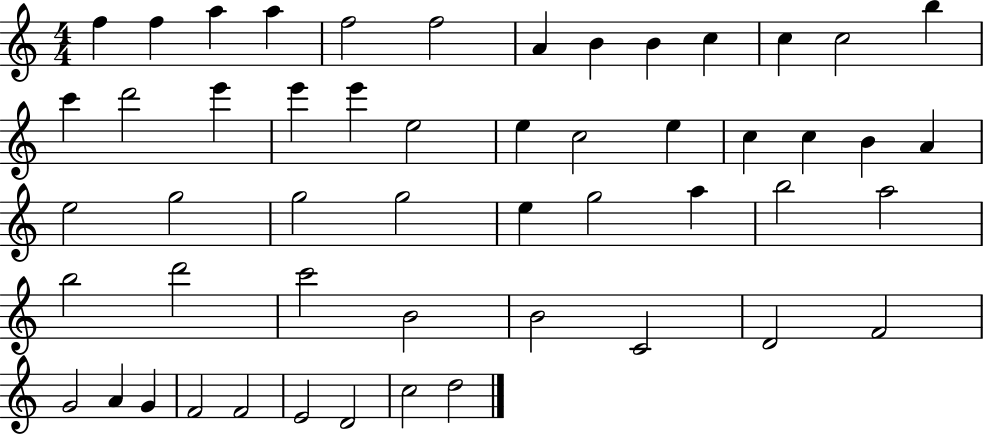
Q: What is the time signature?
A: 4/4